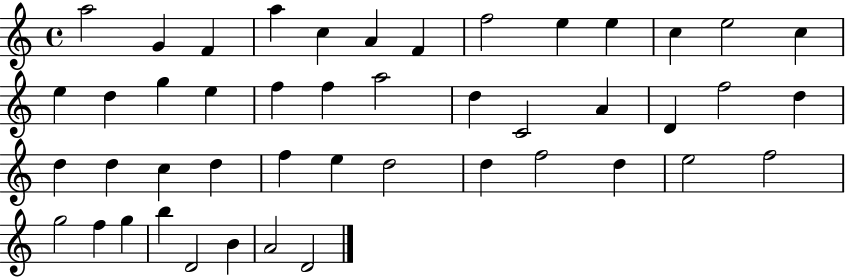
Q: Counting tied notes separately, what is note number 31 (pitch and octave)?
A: F5